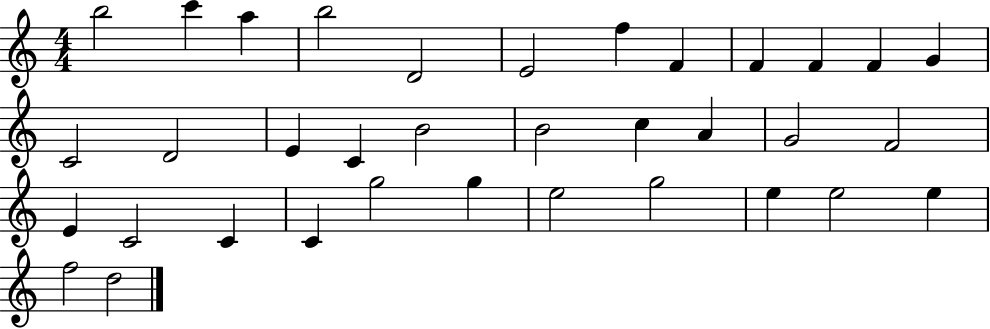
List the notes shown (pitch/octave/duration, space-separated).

B5/h C6/q A5/q B5/h D4/h E4/h F5/q F4/q F4/q F4/q F4/q G4/q C4/h D4/h E4/q C4/q B4/h B4/h C5/q A4/q G4/h F4/h E4/q C4/h C4/q C4/q G5/h G5/q E5/h G5/h E5/q E5/h E5/q F5/h D5/h